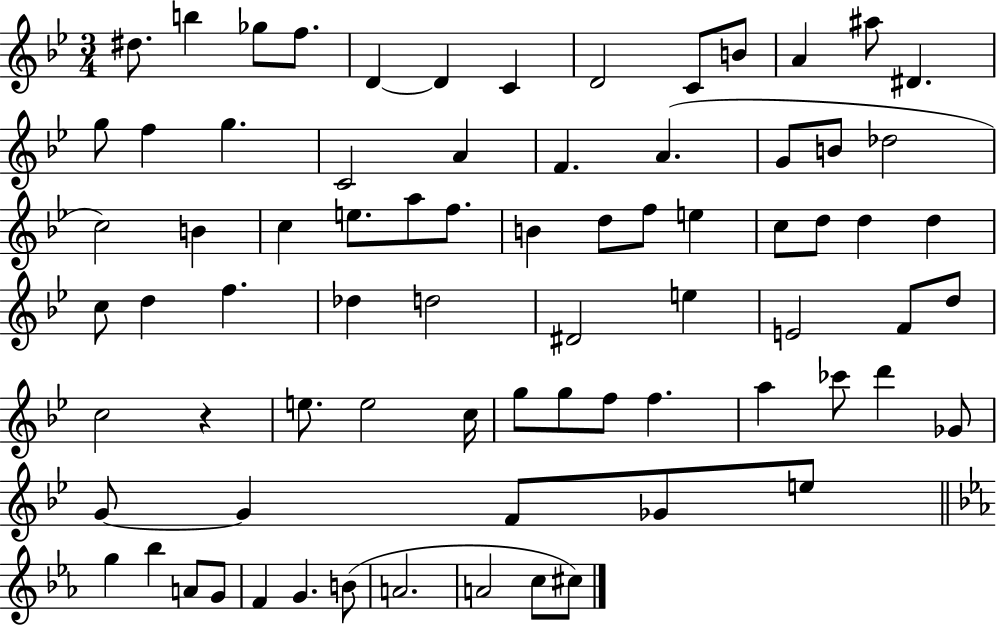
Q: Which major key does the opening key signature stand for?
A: Bb major